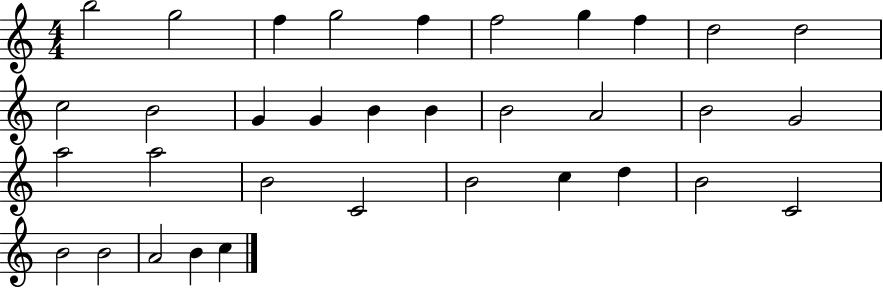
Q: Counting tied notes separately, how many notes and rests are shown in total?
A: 34